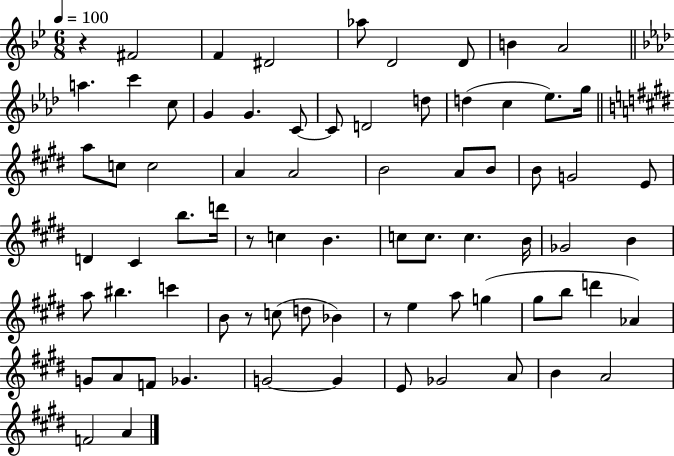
R/q F#4/h F4/q D#4/h Ab5/e D4/h D4/e B4/q A4/h A5/q. C6/q C5/e G4/q G4/q. C4/e C4/e D4/h D5/e D5/q C5/q Eb5/e. G5/s A5/e C5/e C5/h A4/q A4/h B4/h A4/e B4/e B4/e G4/h E4/e D4/q C#4/q B5/e. D6/s R/e C5/q B4/q. C5/e C5/e. C5/q. B4/s Gb4/h B4/q A5/e B#5/q. C6/q B4/e R/e C5/e D5/e Bb4/q R/e E5/q A5/e G5/q G#5/e B5/e D6/q Ab4/q G4/e A4/e F4/e Gb4/q. G4/h G4/q E4/e Gb4/h A4/e B4/q A4/h F4/h A4/q